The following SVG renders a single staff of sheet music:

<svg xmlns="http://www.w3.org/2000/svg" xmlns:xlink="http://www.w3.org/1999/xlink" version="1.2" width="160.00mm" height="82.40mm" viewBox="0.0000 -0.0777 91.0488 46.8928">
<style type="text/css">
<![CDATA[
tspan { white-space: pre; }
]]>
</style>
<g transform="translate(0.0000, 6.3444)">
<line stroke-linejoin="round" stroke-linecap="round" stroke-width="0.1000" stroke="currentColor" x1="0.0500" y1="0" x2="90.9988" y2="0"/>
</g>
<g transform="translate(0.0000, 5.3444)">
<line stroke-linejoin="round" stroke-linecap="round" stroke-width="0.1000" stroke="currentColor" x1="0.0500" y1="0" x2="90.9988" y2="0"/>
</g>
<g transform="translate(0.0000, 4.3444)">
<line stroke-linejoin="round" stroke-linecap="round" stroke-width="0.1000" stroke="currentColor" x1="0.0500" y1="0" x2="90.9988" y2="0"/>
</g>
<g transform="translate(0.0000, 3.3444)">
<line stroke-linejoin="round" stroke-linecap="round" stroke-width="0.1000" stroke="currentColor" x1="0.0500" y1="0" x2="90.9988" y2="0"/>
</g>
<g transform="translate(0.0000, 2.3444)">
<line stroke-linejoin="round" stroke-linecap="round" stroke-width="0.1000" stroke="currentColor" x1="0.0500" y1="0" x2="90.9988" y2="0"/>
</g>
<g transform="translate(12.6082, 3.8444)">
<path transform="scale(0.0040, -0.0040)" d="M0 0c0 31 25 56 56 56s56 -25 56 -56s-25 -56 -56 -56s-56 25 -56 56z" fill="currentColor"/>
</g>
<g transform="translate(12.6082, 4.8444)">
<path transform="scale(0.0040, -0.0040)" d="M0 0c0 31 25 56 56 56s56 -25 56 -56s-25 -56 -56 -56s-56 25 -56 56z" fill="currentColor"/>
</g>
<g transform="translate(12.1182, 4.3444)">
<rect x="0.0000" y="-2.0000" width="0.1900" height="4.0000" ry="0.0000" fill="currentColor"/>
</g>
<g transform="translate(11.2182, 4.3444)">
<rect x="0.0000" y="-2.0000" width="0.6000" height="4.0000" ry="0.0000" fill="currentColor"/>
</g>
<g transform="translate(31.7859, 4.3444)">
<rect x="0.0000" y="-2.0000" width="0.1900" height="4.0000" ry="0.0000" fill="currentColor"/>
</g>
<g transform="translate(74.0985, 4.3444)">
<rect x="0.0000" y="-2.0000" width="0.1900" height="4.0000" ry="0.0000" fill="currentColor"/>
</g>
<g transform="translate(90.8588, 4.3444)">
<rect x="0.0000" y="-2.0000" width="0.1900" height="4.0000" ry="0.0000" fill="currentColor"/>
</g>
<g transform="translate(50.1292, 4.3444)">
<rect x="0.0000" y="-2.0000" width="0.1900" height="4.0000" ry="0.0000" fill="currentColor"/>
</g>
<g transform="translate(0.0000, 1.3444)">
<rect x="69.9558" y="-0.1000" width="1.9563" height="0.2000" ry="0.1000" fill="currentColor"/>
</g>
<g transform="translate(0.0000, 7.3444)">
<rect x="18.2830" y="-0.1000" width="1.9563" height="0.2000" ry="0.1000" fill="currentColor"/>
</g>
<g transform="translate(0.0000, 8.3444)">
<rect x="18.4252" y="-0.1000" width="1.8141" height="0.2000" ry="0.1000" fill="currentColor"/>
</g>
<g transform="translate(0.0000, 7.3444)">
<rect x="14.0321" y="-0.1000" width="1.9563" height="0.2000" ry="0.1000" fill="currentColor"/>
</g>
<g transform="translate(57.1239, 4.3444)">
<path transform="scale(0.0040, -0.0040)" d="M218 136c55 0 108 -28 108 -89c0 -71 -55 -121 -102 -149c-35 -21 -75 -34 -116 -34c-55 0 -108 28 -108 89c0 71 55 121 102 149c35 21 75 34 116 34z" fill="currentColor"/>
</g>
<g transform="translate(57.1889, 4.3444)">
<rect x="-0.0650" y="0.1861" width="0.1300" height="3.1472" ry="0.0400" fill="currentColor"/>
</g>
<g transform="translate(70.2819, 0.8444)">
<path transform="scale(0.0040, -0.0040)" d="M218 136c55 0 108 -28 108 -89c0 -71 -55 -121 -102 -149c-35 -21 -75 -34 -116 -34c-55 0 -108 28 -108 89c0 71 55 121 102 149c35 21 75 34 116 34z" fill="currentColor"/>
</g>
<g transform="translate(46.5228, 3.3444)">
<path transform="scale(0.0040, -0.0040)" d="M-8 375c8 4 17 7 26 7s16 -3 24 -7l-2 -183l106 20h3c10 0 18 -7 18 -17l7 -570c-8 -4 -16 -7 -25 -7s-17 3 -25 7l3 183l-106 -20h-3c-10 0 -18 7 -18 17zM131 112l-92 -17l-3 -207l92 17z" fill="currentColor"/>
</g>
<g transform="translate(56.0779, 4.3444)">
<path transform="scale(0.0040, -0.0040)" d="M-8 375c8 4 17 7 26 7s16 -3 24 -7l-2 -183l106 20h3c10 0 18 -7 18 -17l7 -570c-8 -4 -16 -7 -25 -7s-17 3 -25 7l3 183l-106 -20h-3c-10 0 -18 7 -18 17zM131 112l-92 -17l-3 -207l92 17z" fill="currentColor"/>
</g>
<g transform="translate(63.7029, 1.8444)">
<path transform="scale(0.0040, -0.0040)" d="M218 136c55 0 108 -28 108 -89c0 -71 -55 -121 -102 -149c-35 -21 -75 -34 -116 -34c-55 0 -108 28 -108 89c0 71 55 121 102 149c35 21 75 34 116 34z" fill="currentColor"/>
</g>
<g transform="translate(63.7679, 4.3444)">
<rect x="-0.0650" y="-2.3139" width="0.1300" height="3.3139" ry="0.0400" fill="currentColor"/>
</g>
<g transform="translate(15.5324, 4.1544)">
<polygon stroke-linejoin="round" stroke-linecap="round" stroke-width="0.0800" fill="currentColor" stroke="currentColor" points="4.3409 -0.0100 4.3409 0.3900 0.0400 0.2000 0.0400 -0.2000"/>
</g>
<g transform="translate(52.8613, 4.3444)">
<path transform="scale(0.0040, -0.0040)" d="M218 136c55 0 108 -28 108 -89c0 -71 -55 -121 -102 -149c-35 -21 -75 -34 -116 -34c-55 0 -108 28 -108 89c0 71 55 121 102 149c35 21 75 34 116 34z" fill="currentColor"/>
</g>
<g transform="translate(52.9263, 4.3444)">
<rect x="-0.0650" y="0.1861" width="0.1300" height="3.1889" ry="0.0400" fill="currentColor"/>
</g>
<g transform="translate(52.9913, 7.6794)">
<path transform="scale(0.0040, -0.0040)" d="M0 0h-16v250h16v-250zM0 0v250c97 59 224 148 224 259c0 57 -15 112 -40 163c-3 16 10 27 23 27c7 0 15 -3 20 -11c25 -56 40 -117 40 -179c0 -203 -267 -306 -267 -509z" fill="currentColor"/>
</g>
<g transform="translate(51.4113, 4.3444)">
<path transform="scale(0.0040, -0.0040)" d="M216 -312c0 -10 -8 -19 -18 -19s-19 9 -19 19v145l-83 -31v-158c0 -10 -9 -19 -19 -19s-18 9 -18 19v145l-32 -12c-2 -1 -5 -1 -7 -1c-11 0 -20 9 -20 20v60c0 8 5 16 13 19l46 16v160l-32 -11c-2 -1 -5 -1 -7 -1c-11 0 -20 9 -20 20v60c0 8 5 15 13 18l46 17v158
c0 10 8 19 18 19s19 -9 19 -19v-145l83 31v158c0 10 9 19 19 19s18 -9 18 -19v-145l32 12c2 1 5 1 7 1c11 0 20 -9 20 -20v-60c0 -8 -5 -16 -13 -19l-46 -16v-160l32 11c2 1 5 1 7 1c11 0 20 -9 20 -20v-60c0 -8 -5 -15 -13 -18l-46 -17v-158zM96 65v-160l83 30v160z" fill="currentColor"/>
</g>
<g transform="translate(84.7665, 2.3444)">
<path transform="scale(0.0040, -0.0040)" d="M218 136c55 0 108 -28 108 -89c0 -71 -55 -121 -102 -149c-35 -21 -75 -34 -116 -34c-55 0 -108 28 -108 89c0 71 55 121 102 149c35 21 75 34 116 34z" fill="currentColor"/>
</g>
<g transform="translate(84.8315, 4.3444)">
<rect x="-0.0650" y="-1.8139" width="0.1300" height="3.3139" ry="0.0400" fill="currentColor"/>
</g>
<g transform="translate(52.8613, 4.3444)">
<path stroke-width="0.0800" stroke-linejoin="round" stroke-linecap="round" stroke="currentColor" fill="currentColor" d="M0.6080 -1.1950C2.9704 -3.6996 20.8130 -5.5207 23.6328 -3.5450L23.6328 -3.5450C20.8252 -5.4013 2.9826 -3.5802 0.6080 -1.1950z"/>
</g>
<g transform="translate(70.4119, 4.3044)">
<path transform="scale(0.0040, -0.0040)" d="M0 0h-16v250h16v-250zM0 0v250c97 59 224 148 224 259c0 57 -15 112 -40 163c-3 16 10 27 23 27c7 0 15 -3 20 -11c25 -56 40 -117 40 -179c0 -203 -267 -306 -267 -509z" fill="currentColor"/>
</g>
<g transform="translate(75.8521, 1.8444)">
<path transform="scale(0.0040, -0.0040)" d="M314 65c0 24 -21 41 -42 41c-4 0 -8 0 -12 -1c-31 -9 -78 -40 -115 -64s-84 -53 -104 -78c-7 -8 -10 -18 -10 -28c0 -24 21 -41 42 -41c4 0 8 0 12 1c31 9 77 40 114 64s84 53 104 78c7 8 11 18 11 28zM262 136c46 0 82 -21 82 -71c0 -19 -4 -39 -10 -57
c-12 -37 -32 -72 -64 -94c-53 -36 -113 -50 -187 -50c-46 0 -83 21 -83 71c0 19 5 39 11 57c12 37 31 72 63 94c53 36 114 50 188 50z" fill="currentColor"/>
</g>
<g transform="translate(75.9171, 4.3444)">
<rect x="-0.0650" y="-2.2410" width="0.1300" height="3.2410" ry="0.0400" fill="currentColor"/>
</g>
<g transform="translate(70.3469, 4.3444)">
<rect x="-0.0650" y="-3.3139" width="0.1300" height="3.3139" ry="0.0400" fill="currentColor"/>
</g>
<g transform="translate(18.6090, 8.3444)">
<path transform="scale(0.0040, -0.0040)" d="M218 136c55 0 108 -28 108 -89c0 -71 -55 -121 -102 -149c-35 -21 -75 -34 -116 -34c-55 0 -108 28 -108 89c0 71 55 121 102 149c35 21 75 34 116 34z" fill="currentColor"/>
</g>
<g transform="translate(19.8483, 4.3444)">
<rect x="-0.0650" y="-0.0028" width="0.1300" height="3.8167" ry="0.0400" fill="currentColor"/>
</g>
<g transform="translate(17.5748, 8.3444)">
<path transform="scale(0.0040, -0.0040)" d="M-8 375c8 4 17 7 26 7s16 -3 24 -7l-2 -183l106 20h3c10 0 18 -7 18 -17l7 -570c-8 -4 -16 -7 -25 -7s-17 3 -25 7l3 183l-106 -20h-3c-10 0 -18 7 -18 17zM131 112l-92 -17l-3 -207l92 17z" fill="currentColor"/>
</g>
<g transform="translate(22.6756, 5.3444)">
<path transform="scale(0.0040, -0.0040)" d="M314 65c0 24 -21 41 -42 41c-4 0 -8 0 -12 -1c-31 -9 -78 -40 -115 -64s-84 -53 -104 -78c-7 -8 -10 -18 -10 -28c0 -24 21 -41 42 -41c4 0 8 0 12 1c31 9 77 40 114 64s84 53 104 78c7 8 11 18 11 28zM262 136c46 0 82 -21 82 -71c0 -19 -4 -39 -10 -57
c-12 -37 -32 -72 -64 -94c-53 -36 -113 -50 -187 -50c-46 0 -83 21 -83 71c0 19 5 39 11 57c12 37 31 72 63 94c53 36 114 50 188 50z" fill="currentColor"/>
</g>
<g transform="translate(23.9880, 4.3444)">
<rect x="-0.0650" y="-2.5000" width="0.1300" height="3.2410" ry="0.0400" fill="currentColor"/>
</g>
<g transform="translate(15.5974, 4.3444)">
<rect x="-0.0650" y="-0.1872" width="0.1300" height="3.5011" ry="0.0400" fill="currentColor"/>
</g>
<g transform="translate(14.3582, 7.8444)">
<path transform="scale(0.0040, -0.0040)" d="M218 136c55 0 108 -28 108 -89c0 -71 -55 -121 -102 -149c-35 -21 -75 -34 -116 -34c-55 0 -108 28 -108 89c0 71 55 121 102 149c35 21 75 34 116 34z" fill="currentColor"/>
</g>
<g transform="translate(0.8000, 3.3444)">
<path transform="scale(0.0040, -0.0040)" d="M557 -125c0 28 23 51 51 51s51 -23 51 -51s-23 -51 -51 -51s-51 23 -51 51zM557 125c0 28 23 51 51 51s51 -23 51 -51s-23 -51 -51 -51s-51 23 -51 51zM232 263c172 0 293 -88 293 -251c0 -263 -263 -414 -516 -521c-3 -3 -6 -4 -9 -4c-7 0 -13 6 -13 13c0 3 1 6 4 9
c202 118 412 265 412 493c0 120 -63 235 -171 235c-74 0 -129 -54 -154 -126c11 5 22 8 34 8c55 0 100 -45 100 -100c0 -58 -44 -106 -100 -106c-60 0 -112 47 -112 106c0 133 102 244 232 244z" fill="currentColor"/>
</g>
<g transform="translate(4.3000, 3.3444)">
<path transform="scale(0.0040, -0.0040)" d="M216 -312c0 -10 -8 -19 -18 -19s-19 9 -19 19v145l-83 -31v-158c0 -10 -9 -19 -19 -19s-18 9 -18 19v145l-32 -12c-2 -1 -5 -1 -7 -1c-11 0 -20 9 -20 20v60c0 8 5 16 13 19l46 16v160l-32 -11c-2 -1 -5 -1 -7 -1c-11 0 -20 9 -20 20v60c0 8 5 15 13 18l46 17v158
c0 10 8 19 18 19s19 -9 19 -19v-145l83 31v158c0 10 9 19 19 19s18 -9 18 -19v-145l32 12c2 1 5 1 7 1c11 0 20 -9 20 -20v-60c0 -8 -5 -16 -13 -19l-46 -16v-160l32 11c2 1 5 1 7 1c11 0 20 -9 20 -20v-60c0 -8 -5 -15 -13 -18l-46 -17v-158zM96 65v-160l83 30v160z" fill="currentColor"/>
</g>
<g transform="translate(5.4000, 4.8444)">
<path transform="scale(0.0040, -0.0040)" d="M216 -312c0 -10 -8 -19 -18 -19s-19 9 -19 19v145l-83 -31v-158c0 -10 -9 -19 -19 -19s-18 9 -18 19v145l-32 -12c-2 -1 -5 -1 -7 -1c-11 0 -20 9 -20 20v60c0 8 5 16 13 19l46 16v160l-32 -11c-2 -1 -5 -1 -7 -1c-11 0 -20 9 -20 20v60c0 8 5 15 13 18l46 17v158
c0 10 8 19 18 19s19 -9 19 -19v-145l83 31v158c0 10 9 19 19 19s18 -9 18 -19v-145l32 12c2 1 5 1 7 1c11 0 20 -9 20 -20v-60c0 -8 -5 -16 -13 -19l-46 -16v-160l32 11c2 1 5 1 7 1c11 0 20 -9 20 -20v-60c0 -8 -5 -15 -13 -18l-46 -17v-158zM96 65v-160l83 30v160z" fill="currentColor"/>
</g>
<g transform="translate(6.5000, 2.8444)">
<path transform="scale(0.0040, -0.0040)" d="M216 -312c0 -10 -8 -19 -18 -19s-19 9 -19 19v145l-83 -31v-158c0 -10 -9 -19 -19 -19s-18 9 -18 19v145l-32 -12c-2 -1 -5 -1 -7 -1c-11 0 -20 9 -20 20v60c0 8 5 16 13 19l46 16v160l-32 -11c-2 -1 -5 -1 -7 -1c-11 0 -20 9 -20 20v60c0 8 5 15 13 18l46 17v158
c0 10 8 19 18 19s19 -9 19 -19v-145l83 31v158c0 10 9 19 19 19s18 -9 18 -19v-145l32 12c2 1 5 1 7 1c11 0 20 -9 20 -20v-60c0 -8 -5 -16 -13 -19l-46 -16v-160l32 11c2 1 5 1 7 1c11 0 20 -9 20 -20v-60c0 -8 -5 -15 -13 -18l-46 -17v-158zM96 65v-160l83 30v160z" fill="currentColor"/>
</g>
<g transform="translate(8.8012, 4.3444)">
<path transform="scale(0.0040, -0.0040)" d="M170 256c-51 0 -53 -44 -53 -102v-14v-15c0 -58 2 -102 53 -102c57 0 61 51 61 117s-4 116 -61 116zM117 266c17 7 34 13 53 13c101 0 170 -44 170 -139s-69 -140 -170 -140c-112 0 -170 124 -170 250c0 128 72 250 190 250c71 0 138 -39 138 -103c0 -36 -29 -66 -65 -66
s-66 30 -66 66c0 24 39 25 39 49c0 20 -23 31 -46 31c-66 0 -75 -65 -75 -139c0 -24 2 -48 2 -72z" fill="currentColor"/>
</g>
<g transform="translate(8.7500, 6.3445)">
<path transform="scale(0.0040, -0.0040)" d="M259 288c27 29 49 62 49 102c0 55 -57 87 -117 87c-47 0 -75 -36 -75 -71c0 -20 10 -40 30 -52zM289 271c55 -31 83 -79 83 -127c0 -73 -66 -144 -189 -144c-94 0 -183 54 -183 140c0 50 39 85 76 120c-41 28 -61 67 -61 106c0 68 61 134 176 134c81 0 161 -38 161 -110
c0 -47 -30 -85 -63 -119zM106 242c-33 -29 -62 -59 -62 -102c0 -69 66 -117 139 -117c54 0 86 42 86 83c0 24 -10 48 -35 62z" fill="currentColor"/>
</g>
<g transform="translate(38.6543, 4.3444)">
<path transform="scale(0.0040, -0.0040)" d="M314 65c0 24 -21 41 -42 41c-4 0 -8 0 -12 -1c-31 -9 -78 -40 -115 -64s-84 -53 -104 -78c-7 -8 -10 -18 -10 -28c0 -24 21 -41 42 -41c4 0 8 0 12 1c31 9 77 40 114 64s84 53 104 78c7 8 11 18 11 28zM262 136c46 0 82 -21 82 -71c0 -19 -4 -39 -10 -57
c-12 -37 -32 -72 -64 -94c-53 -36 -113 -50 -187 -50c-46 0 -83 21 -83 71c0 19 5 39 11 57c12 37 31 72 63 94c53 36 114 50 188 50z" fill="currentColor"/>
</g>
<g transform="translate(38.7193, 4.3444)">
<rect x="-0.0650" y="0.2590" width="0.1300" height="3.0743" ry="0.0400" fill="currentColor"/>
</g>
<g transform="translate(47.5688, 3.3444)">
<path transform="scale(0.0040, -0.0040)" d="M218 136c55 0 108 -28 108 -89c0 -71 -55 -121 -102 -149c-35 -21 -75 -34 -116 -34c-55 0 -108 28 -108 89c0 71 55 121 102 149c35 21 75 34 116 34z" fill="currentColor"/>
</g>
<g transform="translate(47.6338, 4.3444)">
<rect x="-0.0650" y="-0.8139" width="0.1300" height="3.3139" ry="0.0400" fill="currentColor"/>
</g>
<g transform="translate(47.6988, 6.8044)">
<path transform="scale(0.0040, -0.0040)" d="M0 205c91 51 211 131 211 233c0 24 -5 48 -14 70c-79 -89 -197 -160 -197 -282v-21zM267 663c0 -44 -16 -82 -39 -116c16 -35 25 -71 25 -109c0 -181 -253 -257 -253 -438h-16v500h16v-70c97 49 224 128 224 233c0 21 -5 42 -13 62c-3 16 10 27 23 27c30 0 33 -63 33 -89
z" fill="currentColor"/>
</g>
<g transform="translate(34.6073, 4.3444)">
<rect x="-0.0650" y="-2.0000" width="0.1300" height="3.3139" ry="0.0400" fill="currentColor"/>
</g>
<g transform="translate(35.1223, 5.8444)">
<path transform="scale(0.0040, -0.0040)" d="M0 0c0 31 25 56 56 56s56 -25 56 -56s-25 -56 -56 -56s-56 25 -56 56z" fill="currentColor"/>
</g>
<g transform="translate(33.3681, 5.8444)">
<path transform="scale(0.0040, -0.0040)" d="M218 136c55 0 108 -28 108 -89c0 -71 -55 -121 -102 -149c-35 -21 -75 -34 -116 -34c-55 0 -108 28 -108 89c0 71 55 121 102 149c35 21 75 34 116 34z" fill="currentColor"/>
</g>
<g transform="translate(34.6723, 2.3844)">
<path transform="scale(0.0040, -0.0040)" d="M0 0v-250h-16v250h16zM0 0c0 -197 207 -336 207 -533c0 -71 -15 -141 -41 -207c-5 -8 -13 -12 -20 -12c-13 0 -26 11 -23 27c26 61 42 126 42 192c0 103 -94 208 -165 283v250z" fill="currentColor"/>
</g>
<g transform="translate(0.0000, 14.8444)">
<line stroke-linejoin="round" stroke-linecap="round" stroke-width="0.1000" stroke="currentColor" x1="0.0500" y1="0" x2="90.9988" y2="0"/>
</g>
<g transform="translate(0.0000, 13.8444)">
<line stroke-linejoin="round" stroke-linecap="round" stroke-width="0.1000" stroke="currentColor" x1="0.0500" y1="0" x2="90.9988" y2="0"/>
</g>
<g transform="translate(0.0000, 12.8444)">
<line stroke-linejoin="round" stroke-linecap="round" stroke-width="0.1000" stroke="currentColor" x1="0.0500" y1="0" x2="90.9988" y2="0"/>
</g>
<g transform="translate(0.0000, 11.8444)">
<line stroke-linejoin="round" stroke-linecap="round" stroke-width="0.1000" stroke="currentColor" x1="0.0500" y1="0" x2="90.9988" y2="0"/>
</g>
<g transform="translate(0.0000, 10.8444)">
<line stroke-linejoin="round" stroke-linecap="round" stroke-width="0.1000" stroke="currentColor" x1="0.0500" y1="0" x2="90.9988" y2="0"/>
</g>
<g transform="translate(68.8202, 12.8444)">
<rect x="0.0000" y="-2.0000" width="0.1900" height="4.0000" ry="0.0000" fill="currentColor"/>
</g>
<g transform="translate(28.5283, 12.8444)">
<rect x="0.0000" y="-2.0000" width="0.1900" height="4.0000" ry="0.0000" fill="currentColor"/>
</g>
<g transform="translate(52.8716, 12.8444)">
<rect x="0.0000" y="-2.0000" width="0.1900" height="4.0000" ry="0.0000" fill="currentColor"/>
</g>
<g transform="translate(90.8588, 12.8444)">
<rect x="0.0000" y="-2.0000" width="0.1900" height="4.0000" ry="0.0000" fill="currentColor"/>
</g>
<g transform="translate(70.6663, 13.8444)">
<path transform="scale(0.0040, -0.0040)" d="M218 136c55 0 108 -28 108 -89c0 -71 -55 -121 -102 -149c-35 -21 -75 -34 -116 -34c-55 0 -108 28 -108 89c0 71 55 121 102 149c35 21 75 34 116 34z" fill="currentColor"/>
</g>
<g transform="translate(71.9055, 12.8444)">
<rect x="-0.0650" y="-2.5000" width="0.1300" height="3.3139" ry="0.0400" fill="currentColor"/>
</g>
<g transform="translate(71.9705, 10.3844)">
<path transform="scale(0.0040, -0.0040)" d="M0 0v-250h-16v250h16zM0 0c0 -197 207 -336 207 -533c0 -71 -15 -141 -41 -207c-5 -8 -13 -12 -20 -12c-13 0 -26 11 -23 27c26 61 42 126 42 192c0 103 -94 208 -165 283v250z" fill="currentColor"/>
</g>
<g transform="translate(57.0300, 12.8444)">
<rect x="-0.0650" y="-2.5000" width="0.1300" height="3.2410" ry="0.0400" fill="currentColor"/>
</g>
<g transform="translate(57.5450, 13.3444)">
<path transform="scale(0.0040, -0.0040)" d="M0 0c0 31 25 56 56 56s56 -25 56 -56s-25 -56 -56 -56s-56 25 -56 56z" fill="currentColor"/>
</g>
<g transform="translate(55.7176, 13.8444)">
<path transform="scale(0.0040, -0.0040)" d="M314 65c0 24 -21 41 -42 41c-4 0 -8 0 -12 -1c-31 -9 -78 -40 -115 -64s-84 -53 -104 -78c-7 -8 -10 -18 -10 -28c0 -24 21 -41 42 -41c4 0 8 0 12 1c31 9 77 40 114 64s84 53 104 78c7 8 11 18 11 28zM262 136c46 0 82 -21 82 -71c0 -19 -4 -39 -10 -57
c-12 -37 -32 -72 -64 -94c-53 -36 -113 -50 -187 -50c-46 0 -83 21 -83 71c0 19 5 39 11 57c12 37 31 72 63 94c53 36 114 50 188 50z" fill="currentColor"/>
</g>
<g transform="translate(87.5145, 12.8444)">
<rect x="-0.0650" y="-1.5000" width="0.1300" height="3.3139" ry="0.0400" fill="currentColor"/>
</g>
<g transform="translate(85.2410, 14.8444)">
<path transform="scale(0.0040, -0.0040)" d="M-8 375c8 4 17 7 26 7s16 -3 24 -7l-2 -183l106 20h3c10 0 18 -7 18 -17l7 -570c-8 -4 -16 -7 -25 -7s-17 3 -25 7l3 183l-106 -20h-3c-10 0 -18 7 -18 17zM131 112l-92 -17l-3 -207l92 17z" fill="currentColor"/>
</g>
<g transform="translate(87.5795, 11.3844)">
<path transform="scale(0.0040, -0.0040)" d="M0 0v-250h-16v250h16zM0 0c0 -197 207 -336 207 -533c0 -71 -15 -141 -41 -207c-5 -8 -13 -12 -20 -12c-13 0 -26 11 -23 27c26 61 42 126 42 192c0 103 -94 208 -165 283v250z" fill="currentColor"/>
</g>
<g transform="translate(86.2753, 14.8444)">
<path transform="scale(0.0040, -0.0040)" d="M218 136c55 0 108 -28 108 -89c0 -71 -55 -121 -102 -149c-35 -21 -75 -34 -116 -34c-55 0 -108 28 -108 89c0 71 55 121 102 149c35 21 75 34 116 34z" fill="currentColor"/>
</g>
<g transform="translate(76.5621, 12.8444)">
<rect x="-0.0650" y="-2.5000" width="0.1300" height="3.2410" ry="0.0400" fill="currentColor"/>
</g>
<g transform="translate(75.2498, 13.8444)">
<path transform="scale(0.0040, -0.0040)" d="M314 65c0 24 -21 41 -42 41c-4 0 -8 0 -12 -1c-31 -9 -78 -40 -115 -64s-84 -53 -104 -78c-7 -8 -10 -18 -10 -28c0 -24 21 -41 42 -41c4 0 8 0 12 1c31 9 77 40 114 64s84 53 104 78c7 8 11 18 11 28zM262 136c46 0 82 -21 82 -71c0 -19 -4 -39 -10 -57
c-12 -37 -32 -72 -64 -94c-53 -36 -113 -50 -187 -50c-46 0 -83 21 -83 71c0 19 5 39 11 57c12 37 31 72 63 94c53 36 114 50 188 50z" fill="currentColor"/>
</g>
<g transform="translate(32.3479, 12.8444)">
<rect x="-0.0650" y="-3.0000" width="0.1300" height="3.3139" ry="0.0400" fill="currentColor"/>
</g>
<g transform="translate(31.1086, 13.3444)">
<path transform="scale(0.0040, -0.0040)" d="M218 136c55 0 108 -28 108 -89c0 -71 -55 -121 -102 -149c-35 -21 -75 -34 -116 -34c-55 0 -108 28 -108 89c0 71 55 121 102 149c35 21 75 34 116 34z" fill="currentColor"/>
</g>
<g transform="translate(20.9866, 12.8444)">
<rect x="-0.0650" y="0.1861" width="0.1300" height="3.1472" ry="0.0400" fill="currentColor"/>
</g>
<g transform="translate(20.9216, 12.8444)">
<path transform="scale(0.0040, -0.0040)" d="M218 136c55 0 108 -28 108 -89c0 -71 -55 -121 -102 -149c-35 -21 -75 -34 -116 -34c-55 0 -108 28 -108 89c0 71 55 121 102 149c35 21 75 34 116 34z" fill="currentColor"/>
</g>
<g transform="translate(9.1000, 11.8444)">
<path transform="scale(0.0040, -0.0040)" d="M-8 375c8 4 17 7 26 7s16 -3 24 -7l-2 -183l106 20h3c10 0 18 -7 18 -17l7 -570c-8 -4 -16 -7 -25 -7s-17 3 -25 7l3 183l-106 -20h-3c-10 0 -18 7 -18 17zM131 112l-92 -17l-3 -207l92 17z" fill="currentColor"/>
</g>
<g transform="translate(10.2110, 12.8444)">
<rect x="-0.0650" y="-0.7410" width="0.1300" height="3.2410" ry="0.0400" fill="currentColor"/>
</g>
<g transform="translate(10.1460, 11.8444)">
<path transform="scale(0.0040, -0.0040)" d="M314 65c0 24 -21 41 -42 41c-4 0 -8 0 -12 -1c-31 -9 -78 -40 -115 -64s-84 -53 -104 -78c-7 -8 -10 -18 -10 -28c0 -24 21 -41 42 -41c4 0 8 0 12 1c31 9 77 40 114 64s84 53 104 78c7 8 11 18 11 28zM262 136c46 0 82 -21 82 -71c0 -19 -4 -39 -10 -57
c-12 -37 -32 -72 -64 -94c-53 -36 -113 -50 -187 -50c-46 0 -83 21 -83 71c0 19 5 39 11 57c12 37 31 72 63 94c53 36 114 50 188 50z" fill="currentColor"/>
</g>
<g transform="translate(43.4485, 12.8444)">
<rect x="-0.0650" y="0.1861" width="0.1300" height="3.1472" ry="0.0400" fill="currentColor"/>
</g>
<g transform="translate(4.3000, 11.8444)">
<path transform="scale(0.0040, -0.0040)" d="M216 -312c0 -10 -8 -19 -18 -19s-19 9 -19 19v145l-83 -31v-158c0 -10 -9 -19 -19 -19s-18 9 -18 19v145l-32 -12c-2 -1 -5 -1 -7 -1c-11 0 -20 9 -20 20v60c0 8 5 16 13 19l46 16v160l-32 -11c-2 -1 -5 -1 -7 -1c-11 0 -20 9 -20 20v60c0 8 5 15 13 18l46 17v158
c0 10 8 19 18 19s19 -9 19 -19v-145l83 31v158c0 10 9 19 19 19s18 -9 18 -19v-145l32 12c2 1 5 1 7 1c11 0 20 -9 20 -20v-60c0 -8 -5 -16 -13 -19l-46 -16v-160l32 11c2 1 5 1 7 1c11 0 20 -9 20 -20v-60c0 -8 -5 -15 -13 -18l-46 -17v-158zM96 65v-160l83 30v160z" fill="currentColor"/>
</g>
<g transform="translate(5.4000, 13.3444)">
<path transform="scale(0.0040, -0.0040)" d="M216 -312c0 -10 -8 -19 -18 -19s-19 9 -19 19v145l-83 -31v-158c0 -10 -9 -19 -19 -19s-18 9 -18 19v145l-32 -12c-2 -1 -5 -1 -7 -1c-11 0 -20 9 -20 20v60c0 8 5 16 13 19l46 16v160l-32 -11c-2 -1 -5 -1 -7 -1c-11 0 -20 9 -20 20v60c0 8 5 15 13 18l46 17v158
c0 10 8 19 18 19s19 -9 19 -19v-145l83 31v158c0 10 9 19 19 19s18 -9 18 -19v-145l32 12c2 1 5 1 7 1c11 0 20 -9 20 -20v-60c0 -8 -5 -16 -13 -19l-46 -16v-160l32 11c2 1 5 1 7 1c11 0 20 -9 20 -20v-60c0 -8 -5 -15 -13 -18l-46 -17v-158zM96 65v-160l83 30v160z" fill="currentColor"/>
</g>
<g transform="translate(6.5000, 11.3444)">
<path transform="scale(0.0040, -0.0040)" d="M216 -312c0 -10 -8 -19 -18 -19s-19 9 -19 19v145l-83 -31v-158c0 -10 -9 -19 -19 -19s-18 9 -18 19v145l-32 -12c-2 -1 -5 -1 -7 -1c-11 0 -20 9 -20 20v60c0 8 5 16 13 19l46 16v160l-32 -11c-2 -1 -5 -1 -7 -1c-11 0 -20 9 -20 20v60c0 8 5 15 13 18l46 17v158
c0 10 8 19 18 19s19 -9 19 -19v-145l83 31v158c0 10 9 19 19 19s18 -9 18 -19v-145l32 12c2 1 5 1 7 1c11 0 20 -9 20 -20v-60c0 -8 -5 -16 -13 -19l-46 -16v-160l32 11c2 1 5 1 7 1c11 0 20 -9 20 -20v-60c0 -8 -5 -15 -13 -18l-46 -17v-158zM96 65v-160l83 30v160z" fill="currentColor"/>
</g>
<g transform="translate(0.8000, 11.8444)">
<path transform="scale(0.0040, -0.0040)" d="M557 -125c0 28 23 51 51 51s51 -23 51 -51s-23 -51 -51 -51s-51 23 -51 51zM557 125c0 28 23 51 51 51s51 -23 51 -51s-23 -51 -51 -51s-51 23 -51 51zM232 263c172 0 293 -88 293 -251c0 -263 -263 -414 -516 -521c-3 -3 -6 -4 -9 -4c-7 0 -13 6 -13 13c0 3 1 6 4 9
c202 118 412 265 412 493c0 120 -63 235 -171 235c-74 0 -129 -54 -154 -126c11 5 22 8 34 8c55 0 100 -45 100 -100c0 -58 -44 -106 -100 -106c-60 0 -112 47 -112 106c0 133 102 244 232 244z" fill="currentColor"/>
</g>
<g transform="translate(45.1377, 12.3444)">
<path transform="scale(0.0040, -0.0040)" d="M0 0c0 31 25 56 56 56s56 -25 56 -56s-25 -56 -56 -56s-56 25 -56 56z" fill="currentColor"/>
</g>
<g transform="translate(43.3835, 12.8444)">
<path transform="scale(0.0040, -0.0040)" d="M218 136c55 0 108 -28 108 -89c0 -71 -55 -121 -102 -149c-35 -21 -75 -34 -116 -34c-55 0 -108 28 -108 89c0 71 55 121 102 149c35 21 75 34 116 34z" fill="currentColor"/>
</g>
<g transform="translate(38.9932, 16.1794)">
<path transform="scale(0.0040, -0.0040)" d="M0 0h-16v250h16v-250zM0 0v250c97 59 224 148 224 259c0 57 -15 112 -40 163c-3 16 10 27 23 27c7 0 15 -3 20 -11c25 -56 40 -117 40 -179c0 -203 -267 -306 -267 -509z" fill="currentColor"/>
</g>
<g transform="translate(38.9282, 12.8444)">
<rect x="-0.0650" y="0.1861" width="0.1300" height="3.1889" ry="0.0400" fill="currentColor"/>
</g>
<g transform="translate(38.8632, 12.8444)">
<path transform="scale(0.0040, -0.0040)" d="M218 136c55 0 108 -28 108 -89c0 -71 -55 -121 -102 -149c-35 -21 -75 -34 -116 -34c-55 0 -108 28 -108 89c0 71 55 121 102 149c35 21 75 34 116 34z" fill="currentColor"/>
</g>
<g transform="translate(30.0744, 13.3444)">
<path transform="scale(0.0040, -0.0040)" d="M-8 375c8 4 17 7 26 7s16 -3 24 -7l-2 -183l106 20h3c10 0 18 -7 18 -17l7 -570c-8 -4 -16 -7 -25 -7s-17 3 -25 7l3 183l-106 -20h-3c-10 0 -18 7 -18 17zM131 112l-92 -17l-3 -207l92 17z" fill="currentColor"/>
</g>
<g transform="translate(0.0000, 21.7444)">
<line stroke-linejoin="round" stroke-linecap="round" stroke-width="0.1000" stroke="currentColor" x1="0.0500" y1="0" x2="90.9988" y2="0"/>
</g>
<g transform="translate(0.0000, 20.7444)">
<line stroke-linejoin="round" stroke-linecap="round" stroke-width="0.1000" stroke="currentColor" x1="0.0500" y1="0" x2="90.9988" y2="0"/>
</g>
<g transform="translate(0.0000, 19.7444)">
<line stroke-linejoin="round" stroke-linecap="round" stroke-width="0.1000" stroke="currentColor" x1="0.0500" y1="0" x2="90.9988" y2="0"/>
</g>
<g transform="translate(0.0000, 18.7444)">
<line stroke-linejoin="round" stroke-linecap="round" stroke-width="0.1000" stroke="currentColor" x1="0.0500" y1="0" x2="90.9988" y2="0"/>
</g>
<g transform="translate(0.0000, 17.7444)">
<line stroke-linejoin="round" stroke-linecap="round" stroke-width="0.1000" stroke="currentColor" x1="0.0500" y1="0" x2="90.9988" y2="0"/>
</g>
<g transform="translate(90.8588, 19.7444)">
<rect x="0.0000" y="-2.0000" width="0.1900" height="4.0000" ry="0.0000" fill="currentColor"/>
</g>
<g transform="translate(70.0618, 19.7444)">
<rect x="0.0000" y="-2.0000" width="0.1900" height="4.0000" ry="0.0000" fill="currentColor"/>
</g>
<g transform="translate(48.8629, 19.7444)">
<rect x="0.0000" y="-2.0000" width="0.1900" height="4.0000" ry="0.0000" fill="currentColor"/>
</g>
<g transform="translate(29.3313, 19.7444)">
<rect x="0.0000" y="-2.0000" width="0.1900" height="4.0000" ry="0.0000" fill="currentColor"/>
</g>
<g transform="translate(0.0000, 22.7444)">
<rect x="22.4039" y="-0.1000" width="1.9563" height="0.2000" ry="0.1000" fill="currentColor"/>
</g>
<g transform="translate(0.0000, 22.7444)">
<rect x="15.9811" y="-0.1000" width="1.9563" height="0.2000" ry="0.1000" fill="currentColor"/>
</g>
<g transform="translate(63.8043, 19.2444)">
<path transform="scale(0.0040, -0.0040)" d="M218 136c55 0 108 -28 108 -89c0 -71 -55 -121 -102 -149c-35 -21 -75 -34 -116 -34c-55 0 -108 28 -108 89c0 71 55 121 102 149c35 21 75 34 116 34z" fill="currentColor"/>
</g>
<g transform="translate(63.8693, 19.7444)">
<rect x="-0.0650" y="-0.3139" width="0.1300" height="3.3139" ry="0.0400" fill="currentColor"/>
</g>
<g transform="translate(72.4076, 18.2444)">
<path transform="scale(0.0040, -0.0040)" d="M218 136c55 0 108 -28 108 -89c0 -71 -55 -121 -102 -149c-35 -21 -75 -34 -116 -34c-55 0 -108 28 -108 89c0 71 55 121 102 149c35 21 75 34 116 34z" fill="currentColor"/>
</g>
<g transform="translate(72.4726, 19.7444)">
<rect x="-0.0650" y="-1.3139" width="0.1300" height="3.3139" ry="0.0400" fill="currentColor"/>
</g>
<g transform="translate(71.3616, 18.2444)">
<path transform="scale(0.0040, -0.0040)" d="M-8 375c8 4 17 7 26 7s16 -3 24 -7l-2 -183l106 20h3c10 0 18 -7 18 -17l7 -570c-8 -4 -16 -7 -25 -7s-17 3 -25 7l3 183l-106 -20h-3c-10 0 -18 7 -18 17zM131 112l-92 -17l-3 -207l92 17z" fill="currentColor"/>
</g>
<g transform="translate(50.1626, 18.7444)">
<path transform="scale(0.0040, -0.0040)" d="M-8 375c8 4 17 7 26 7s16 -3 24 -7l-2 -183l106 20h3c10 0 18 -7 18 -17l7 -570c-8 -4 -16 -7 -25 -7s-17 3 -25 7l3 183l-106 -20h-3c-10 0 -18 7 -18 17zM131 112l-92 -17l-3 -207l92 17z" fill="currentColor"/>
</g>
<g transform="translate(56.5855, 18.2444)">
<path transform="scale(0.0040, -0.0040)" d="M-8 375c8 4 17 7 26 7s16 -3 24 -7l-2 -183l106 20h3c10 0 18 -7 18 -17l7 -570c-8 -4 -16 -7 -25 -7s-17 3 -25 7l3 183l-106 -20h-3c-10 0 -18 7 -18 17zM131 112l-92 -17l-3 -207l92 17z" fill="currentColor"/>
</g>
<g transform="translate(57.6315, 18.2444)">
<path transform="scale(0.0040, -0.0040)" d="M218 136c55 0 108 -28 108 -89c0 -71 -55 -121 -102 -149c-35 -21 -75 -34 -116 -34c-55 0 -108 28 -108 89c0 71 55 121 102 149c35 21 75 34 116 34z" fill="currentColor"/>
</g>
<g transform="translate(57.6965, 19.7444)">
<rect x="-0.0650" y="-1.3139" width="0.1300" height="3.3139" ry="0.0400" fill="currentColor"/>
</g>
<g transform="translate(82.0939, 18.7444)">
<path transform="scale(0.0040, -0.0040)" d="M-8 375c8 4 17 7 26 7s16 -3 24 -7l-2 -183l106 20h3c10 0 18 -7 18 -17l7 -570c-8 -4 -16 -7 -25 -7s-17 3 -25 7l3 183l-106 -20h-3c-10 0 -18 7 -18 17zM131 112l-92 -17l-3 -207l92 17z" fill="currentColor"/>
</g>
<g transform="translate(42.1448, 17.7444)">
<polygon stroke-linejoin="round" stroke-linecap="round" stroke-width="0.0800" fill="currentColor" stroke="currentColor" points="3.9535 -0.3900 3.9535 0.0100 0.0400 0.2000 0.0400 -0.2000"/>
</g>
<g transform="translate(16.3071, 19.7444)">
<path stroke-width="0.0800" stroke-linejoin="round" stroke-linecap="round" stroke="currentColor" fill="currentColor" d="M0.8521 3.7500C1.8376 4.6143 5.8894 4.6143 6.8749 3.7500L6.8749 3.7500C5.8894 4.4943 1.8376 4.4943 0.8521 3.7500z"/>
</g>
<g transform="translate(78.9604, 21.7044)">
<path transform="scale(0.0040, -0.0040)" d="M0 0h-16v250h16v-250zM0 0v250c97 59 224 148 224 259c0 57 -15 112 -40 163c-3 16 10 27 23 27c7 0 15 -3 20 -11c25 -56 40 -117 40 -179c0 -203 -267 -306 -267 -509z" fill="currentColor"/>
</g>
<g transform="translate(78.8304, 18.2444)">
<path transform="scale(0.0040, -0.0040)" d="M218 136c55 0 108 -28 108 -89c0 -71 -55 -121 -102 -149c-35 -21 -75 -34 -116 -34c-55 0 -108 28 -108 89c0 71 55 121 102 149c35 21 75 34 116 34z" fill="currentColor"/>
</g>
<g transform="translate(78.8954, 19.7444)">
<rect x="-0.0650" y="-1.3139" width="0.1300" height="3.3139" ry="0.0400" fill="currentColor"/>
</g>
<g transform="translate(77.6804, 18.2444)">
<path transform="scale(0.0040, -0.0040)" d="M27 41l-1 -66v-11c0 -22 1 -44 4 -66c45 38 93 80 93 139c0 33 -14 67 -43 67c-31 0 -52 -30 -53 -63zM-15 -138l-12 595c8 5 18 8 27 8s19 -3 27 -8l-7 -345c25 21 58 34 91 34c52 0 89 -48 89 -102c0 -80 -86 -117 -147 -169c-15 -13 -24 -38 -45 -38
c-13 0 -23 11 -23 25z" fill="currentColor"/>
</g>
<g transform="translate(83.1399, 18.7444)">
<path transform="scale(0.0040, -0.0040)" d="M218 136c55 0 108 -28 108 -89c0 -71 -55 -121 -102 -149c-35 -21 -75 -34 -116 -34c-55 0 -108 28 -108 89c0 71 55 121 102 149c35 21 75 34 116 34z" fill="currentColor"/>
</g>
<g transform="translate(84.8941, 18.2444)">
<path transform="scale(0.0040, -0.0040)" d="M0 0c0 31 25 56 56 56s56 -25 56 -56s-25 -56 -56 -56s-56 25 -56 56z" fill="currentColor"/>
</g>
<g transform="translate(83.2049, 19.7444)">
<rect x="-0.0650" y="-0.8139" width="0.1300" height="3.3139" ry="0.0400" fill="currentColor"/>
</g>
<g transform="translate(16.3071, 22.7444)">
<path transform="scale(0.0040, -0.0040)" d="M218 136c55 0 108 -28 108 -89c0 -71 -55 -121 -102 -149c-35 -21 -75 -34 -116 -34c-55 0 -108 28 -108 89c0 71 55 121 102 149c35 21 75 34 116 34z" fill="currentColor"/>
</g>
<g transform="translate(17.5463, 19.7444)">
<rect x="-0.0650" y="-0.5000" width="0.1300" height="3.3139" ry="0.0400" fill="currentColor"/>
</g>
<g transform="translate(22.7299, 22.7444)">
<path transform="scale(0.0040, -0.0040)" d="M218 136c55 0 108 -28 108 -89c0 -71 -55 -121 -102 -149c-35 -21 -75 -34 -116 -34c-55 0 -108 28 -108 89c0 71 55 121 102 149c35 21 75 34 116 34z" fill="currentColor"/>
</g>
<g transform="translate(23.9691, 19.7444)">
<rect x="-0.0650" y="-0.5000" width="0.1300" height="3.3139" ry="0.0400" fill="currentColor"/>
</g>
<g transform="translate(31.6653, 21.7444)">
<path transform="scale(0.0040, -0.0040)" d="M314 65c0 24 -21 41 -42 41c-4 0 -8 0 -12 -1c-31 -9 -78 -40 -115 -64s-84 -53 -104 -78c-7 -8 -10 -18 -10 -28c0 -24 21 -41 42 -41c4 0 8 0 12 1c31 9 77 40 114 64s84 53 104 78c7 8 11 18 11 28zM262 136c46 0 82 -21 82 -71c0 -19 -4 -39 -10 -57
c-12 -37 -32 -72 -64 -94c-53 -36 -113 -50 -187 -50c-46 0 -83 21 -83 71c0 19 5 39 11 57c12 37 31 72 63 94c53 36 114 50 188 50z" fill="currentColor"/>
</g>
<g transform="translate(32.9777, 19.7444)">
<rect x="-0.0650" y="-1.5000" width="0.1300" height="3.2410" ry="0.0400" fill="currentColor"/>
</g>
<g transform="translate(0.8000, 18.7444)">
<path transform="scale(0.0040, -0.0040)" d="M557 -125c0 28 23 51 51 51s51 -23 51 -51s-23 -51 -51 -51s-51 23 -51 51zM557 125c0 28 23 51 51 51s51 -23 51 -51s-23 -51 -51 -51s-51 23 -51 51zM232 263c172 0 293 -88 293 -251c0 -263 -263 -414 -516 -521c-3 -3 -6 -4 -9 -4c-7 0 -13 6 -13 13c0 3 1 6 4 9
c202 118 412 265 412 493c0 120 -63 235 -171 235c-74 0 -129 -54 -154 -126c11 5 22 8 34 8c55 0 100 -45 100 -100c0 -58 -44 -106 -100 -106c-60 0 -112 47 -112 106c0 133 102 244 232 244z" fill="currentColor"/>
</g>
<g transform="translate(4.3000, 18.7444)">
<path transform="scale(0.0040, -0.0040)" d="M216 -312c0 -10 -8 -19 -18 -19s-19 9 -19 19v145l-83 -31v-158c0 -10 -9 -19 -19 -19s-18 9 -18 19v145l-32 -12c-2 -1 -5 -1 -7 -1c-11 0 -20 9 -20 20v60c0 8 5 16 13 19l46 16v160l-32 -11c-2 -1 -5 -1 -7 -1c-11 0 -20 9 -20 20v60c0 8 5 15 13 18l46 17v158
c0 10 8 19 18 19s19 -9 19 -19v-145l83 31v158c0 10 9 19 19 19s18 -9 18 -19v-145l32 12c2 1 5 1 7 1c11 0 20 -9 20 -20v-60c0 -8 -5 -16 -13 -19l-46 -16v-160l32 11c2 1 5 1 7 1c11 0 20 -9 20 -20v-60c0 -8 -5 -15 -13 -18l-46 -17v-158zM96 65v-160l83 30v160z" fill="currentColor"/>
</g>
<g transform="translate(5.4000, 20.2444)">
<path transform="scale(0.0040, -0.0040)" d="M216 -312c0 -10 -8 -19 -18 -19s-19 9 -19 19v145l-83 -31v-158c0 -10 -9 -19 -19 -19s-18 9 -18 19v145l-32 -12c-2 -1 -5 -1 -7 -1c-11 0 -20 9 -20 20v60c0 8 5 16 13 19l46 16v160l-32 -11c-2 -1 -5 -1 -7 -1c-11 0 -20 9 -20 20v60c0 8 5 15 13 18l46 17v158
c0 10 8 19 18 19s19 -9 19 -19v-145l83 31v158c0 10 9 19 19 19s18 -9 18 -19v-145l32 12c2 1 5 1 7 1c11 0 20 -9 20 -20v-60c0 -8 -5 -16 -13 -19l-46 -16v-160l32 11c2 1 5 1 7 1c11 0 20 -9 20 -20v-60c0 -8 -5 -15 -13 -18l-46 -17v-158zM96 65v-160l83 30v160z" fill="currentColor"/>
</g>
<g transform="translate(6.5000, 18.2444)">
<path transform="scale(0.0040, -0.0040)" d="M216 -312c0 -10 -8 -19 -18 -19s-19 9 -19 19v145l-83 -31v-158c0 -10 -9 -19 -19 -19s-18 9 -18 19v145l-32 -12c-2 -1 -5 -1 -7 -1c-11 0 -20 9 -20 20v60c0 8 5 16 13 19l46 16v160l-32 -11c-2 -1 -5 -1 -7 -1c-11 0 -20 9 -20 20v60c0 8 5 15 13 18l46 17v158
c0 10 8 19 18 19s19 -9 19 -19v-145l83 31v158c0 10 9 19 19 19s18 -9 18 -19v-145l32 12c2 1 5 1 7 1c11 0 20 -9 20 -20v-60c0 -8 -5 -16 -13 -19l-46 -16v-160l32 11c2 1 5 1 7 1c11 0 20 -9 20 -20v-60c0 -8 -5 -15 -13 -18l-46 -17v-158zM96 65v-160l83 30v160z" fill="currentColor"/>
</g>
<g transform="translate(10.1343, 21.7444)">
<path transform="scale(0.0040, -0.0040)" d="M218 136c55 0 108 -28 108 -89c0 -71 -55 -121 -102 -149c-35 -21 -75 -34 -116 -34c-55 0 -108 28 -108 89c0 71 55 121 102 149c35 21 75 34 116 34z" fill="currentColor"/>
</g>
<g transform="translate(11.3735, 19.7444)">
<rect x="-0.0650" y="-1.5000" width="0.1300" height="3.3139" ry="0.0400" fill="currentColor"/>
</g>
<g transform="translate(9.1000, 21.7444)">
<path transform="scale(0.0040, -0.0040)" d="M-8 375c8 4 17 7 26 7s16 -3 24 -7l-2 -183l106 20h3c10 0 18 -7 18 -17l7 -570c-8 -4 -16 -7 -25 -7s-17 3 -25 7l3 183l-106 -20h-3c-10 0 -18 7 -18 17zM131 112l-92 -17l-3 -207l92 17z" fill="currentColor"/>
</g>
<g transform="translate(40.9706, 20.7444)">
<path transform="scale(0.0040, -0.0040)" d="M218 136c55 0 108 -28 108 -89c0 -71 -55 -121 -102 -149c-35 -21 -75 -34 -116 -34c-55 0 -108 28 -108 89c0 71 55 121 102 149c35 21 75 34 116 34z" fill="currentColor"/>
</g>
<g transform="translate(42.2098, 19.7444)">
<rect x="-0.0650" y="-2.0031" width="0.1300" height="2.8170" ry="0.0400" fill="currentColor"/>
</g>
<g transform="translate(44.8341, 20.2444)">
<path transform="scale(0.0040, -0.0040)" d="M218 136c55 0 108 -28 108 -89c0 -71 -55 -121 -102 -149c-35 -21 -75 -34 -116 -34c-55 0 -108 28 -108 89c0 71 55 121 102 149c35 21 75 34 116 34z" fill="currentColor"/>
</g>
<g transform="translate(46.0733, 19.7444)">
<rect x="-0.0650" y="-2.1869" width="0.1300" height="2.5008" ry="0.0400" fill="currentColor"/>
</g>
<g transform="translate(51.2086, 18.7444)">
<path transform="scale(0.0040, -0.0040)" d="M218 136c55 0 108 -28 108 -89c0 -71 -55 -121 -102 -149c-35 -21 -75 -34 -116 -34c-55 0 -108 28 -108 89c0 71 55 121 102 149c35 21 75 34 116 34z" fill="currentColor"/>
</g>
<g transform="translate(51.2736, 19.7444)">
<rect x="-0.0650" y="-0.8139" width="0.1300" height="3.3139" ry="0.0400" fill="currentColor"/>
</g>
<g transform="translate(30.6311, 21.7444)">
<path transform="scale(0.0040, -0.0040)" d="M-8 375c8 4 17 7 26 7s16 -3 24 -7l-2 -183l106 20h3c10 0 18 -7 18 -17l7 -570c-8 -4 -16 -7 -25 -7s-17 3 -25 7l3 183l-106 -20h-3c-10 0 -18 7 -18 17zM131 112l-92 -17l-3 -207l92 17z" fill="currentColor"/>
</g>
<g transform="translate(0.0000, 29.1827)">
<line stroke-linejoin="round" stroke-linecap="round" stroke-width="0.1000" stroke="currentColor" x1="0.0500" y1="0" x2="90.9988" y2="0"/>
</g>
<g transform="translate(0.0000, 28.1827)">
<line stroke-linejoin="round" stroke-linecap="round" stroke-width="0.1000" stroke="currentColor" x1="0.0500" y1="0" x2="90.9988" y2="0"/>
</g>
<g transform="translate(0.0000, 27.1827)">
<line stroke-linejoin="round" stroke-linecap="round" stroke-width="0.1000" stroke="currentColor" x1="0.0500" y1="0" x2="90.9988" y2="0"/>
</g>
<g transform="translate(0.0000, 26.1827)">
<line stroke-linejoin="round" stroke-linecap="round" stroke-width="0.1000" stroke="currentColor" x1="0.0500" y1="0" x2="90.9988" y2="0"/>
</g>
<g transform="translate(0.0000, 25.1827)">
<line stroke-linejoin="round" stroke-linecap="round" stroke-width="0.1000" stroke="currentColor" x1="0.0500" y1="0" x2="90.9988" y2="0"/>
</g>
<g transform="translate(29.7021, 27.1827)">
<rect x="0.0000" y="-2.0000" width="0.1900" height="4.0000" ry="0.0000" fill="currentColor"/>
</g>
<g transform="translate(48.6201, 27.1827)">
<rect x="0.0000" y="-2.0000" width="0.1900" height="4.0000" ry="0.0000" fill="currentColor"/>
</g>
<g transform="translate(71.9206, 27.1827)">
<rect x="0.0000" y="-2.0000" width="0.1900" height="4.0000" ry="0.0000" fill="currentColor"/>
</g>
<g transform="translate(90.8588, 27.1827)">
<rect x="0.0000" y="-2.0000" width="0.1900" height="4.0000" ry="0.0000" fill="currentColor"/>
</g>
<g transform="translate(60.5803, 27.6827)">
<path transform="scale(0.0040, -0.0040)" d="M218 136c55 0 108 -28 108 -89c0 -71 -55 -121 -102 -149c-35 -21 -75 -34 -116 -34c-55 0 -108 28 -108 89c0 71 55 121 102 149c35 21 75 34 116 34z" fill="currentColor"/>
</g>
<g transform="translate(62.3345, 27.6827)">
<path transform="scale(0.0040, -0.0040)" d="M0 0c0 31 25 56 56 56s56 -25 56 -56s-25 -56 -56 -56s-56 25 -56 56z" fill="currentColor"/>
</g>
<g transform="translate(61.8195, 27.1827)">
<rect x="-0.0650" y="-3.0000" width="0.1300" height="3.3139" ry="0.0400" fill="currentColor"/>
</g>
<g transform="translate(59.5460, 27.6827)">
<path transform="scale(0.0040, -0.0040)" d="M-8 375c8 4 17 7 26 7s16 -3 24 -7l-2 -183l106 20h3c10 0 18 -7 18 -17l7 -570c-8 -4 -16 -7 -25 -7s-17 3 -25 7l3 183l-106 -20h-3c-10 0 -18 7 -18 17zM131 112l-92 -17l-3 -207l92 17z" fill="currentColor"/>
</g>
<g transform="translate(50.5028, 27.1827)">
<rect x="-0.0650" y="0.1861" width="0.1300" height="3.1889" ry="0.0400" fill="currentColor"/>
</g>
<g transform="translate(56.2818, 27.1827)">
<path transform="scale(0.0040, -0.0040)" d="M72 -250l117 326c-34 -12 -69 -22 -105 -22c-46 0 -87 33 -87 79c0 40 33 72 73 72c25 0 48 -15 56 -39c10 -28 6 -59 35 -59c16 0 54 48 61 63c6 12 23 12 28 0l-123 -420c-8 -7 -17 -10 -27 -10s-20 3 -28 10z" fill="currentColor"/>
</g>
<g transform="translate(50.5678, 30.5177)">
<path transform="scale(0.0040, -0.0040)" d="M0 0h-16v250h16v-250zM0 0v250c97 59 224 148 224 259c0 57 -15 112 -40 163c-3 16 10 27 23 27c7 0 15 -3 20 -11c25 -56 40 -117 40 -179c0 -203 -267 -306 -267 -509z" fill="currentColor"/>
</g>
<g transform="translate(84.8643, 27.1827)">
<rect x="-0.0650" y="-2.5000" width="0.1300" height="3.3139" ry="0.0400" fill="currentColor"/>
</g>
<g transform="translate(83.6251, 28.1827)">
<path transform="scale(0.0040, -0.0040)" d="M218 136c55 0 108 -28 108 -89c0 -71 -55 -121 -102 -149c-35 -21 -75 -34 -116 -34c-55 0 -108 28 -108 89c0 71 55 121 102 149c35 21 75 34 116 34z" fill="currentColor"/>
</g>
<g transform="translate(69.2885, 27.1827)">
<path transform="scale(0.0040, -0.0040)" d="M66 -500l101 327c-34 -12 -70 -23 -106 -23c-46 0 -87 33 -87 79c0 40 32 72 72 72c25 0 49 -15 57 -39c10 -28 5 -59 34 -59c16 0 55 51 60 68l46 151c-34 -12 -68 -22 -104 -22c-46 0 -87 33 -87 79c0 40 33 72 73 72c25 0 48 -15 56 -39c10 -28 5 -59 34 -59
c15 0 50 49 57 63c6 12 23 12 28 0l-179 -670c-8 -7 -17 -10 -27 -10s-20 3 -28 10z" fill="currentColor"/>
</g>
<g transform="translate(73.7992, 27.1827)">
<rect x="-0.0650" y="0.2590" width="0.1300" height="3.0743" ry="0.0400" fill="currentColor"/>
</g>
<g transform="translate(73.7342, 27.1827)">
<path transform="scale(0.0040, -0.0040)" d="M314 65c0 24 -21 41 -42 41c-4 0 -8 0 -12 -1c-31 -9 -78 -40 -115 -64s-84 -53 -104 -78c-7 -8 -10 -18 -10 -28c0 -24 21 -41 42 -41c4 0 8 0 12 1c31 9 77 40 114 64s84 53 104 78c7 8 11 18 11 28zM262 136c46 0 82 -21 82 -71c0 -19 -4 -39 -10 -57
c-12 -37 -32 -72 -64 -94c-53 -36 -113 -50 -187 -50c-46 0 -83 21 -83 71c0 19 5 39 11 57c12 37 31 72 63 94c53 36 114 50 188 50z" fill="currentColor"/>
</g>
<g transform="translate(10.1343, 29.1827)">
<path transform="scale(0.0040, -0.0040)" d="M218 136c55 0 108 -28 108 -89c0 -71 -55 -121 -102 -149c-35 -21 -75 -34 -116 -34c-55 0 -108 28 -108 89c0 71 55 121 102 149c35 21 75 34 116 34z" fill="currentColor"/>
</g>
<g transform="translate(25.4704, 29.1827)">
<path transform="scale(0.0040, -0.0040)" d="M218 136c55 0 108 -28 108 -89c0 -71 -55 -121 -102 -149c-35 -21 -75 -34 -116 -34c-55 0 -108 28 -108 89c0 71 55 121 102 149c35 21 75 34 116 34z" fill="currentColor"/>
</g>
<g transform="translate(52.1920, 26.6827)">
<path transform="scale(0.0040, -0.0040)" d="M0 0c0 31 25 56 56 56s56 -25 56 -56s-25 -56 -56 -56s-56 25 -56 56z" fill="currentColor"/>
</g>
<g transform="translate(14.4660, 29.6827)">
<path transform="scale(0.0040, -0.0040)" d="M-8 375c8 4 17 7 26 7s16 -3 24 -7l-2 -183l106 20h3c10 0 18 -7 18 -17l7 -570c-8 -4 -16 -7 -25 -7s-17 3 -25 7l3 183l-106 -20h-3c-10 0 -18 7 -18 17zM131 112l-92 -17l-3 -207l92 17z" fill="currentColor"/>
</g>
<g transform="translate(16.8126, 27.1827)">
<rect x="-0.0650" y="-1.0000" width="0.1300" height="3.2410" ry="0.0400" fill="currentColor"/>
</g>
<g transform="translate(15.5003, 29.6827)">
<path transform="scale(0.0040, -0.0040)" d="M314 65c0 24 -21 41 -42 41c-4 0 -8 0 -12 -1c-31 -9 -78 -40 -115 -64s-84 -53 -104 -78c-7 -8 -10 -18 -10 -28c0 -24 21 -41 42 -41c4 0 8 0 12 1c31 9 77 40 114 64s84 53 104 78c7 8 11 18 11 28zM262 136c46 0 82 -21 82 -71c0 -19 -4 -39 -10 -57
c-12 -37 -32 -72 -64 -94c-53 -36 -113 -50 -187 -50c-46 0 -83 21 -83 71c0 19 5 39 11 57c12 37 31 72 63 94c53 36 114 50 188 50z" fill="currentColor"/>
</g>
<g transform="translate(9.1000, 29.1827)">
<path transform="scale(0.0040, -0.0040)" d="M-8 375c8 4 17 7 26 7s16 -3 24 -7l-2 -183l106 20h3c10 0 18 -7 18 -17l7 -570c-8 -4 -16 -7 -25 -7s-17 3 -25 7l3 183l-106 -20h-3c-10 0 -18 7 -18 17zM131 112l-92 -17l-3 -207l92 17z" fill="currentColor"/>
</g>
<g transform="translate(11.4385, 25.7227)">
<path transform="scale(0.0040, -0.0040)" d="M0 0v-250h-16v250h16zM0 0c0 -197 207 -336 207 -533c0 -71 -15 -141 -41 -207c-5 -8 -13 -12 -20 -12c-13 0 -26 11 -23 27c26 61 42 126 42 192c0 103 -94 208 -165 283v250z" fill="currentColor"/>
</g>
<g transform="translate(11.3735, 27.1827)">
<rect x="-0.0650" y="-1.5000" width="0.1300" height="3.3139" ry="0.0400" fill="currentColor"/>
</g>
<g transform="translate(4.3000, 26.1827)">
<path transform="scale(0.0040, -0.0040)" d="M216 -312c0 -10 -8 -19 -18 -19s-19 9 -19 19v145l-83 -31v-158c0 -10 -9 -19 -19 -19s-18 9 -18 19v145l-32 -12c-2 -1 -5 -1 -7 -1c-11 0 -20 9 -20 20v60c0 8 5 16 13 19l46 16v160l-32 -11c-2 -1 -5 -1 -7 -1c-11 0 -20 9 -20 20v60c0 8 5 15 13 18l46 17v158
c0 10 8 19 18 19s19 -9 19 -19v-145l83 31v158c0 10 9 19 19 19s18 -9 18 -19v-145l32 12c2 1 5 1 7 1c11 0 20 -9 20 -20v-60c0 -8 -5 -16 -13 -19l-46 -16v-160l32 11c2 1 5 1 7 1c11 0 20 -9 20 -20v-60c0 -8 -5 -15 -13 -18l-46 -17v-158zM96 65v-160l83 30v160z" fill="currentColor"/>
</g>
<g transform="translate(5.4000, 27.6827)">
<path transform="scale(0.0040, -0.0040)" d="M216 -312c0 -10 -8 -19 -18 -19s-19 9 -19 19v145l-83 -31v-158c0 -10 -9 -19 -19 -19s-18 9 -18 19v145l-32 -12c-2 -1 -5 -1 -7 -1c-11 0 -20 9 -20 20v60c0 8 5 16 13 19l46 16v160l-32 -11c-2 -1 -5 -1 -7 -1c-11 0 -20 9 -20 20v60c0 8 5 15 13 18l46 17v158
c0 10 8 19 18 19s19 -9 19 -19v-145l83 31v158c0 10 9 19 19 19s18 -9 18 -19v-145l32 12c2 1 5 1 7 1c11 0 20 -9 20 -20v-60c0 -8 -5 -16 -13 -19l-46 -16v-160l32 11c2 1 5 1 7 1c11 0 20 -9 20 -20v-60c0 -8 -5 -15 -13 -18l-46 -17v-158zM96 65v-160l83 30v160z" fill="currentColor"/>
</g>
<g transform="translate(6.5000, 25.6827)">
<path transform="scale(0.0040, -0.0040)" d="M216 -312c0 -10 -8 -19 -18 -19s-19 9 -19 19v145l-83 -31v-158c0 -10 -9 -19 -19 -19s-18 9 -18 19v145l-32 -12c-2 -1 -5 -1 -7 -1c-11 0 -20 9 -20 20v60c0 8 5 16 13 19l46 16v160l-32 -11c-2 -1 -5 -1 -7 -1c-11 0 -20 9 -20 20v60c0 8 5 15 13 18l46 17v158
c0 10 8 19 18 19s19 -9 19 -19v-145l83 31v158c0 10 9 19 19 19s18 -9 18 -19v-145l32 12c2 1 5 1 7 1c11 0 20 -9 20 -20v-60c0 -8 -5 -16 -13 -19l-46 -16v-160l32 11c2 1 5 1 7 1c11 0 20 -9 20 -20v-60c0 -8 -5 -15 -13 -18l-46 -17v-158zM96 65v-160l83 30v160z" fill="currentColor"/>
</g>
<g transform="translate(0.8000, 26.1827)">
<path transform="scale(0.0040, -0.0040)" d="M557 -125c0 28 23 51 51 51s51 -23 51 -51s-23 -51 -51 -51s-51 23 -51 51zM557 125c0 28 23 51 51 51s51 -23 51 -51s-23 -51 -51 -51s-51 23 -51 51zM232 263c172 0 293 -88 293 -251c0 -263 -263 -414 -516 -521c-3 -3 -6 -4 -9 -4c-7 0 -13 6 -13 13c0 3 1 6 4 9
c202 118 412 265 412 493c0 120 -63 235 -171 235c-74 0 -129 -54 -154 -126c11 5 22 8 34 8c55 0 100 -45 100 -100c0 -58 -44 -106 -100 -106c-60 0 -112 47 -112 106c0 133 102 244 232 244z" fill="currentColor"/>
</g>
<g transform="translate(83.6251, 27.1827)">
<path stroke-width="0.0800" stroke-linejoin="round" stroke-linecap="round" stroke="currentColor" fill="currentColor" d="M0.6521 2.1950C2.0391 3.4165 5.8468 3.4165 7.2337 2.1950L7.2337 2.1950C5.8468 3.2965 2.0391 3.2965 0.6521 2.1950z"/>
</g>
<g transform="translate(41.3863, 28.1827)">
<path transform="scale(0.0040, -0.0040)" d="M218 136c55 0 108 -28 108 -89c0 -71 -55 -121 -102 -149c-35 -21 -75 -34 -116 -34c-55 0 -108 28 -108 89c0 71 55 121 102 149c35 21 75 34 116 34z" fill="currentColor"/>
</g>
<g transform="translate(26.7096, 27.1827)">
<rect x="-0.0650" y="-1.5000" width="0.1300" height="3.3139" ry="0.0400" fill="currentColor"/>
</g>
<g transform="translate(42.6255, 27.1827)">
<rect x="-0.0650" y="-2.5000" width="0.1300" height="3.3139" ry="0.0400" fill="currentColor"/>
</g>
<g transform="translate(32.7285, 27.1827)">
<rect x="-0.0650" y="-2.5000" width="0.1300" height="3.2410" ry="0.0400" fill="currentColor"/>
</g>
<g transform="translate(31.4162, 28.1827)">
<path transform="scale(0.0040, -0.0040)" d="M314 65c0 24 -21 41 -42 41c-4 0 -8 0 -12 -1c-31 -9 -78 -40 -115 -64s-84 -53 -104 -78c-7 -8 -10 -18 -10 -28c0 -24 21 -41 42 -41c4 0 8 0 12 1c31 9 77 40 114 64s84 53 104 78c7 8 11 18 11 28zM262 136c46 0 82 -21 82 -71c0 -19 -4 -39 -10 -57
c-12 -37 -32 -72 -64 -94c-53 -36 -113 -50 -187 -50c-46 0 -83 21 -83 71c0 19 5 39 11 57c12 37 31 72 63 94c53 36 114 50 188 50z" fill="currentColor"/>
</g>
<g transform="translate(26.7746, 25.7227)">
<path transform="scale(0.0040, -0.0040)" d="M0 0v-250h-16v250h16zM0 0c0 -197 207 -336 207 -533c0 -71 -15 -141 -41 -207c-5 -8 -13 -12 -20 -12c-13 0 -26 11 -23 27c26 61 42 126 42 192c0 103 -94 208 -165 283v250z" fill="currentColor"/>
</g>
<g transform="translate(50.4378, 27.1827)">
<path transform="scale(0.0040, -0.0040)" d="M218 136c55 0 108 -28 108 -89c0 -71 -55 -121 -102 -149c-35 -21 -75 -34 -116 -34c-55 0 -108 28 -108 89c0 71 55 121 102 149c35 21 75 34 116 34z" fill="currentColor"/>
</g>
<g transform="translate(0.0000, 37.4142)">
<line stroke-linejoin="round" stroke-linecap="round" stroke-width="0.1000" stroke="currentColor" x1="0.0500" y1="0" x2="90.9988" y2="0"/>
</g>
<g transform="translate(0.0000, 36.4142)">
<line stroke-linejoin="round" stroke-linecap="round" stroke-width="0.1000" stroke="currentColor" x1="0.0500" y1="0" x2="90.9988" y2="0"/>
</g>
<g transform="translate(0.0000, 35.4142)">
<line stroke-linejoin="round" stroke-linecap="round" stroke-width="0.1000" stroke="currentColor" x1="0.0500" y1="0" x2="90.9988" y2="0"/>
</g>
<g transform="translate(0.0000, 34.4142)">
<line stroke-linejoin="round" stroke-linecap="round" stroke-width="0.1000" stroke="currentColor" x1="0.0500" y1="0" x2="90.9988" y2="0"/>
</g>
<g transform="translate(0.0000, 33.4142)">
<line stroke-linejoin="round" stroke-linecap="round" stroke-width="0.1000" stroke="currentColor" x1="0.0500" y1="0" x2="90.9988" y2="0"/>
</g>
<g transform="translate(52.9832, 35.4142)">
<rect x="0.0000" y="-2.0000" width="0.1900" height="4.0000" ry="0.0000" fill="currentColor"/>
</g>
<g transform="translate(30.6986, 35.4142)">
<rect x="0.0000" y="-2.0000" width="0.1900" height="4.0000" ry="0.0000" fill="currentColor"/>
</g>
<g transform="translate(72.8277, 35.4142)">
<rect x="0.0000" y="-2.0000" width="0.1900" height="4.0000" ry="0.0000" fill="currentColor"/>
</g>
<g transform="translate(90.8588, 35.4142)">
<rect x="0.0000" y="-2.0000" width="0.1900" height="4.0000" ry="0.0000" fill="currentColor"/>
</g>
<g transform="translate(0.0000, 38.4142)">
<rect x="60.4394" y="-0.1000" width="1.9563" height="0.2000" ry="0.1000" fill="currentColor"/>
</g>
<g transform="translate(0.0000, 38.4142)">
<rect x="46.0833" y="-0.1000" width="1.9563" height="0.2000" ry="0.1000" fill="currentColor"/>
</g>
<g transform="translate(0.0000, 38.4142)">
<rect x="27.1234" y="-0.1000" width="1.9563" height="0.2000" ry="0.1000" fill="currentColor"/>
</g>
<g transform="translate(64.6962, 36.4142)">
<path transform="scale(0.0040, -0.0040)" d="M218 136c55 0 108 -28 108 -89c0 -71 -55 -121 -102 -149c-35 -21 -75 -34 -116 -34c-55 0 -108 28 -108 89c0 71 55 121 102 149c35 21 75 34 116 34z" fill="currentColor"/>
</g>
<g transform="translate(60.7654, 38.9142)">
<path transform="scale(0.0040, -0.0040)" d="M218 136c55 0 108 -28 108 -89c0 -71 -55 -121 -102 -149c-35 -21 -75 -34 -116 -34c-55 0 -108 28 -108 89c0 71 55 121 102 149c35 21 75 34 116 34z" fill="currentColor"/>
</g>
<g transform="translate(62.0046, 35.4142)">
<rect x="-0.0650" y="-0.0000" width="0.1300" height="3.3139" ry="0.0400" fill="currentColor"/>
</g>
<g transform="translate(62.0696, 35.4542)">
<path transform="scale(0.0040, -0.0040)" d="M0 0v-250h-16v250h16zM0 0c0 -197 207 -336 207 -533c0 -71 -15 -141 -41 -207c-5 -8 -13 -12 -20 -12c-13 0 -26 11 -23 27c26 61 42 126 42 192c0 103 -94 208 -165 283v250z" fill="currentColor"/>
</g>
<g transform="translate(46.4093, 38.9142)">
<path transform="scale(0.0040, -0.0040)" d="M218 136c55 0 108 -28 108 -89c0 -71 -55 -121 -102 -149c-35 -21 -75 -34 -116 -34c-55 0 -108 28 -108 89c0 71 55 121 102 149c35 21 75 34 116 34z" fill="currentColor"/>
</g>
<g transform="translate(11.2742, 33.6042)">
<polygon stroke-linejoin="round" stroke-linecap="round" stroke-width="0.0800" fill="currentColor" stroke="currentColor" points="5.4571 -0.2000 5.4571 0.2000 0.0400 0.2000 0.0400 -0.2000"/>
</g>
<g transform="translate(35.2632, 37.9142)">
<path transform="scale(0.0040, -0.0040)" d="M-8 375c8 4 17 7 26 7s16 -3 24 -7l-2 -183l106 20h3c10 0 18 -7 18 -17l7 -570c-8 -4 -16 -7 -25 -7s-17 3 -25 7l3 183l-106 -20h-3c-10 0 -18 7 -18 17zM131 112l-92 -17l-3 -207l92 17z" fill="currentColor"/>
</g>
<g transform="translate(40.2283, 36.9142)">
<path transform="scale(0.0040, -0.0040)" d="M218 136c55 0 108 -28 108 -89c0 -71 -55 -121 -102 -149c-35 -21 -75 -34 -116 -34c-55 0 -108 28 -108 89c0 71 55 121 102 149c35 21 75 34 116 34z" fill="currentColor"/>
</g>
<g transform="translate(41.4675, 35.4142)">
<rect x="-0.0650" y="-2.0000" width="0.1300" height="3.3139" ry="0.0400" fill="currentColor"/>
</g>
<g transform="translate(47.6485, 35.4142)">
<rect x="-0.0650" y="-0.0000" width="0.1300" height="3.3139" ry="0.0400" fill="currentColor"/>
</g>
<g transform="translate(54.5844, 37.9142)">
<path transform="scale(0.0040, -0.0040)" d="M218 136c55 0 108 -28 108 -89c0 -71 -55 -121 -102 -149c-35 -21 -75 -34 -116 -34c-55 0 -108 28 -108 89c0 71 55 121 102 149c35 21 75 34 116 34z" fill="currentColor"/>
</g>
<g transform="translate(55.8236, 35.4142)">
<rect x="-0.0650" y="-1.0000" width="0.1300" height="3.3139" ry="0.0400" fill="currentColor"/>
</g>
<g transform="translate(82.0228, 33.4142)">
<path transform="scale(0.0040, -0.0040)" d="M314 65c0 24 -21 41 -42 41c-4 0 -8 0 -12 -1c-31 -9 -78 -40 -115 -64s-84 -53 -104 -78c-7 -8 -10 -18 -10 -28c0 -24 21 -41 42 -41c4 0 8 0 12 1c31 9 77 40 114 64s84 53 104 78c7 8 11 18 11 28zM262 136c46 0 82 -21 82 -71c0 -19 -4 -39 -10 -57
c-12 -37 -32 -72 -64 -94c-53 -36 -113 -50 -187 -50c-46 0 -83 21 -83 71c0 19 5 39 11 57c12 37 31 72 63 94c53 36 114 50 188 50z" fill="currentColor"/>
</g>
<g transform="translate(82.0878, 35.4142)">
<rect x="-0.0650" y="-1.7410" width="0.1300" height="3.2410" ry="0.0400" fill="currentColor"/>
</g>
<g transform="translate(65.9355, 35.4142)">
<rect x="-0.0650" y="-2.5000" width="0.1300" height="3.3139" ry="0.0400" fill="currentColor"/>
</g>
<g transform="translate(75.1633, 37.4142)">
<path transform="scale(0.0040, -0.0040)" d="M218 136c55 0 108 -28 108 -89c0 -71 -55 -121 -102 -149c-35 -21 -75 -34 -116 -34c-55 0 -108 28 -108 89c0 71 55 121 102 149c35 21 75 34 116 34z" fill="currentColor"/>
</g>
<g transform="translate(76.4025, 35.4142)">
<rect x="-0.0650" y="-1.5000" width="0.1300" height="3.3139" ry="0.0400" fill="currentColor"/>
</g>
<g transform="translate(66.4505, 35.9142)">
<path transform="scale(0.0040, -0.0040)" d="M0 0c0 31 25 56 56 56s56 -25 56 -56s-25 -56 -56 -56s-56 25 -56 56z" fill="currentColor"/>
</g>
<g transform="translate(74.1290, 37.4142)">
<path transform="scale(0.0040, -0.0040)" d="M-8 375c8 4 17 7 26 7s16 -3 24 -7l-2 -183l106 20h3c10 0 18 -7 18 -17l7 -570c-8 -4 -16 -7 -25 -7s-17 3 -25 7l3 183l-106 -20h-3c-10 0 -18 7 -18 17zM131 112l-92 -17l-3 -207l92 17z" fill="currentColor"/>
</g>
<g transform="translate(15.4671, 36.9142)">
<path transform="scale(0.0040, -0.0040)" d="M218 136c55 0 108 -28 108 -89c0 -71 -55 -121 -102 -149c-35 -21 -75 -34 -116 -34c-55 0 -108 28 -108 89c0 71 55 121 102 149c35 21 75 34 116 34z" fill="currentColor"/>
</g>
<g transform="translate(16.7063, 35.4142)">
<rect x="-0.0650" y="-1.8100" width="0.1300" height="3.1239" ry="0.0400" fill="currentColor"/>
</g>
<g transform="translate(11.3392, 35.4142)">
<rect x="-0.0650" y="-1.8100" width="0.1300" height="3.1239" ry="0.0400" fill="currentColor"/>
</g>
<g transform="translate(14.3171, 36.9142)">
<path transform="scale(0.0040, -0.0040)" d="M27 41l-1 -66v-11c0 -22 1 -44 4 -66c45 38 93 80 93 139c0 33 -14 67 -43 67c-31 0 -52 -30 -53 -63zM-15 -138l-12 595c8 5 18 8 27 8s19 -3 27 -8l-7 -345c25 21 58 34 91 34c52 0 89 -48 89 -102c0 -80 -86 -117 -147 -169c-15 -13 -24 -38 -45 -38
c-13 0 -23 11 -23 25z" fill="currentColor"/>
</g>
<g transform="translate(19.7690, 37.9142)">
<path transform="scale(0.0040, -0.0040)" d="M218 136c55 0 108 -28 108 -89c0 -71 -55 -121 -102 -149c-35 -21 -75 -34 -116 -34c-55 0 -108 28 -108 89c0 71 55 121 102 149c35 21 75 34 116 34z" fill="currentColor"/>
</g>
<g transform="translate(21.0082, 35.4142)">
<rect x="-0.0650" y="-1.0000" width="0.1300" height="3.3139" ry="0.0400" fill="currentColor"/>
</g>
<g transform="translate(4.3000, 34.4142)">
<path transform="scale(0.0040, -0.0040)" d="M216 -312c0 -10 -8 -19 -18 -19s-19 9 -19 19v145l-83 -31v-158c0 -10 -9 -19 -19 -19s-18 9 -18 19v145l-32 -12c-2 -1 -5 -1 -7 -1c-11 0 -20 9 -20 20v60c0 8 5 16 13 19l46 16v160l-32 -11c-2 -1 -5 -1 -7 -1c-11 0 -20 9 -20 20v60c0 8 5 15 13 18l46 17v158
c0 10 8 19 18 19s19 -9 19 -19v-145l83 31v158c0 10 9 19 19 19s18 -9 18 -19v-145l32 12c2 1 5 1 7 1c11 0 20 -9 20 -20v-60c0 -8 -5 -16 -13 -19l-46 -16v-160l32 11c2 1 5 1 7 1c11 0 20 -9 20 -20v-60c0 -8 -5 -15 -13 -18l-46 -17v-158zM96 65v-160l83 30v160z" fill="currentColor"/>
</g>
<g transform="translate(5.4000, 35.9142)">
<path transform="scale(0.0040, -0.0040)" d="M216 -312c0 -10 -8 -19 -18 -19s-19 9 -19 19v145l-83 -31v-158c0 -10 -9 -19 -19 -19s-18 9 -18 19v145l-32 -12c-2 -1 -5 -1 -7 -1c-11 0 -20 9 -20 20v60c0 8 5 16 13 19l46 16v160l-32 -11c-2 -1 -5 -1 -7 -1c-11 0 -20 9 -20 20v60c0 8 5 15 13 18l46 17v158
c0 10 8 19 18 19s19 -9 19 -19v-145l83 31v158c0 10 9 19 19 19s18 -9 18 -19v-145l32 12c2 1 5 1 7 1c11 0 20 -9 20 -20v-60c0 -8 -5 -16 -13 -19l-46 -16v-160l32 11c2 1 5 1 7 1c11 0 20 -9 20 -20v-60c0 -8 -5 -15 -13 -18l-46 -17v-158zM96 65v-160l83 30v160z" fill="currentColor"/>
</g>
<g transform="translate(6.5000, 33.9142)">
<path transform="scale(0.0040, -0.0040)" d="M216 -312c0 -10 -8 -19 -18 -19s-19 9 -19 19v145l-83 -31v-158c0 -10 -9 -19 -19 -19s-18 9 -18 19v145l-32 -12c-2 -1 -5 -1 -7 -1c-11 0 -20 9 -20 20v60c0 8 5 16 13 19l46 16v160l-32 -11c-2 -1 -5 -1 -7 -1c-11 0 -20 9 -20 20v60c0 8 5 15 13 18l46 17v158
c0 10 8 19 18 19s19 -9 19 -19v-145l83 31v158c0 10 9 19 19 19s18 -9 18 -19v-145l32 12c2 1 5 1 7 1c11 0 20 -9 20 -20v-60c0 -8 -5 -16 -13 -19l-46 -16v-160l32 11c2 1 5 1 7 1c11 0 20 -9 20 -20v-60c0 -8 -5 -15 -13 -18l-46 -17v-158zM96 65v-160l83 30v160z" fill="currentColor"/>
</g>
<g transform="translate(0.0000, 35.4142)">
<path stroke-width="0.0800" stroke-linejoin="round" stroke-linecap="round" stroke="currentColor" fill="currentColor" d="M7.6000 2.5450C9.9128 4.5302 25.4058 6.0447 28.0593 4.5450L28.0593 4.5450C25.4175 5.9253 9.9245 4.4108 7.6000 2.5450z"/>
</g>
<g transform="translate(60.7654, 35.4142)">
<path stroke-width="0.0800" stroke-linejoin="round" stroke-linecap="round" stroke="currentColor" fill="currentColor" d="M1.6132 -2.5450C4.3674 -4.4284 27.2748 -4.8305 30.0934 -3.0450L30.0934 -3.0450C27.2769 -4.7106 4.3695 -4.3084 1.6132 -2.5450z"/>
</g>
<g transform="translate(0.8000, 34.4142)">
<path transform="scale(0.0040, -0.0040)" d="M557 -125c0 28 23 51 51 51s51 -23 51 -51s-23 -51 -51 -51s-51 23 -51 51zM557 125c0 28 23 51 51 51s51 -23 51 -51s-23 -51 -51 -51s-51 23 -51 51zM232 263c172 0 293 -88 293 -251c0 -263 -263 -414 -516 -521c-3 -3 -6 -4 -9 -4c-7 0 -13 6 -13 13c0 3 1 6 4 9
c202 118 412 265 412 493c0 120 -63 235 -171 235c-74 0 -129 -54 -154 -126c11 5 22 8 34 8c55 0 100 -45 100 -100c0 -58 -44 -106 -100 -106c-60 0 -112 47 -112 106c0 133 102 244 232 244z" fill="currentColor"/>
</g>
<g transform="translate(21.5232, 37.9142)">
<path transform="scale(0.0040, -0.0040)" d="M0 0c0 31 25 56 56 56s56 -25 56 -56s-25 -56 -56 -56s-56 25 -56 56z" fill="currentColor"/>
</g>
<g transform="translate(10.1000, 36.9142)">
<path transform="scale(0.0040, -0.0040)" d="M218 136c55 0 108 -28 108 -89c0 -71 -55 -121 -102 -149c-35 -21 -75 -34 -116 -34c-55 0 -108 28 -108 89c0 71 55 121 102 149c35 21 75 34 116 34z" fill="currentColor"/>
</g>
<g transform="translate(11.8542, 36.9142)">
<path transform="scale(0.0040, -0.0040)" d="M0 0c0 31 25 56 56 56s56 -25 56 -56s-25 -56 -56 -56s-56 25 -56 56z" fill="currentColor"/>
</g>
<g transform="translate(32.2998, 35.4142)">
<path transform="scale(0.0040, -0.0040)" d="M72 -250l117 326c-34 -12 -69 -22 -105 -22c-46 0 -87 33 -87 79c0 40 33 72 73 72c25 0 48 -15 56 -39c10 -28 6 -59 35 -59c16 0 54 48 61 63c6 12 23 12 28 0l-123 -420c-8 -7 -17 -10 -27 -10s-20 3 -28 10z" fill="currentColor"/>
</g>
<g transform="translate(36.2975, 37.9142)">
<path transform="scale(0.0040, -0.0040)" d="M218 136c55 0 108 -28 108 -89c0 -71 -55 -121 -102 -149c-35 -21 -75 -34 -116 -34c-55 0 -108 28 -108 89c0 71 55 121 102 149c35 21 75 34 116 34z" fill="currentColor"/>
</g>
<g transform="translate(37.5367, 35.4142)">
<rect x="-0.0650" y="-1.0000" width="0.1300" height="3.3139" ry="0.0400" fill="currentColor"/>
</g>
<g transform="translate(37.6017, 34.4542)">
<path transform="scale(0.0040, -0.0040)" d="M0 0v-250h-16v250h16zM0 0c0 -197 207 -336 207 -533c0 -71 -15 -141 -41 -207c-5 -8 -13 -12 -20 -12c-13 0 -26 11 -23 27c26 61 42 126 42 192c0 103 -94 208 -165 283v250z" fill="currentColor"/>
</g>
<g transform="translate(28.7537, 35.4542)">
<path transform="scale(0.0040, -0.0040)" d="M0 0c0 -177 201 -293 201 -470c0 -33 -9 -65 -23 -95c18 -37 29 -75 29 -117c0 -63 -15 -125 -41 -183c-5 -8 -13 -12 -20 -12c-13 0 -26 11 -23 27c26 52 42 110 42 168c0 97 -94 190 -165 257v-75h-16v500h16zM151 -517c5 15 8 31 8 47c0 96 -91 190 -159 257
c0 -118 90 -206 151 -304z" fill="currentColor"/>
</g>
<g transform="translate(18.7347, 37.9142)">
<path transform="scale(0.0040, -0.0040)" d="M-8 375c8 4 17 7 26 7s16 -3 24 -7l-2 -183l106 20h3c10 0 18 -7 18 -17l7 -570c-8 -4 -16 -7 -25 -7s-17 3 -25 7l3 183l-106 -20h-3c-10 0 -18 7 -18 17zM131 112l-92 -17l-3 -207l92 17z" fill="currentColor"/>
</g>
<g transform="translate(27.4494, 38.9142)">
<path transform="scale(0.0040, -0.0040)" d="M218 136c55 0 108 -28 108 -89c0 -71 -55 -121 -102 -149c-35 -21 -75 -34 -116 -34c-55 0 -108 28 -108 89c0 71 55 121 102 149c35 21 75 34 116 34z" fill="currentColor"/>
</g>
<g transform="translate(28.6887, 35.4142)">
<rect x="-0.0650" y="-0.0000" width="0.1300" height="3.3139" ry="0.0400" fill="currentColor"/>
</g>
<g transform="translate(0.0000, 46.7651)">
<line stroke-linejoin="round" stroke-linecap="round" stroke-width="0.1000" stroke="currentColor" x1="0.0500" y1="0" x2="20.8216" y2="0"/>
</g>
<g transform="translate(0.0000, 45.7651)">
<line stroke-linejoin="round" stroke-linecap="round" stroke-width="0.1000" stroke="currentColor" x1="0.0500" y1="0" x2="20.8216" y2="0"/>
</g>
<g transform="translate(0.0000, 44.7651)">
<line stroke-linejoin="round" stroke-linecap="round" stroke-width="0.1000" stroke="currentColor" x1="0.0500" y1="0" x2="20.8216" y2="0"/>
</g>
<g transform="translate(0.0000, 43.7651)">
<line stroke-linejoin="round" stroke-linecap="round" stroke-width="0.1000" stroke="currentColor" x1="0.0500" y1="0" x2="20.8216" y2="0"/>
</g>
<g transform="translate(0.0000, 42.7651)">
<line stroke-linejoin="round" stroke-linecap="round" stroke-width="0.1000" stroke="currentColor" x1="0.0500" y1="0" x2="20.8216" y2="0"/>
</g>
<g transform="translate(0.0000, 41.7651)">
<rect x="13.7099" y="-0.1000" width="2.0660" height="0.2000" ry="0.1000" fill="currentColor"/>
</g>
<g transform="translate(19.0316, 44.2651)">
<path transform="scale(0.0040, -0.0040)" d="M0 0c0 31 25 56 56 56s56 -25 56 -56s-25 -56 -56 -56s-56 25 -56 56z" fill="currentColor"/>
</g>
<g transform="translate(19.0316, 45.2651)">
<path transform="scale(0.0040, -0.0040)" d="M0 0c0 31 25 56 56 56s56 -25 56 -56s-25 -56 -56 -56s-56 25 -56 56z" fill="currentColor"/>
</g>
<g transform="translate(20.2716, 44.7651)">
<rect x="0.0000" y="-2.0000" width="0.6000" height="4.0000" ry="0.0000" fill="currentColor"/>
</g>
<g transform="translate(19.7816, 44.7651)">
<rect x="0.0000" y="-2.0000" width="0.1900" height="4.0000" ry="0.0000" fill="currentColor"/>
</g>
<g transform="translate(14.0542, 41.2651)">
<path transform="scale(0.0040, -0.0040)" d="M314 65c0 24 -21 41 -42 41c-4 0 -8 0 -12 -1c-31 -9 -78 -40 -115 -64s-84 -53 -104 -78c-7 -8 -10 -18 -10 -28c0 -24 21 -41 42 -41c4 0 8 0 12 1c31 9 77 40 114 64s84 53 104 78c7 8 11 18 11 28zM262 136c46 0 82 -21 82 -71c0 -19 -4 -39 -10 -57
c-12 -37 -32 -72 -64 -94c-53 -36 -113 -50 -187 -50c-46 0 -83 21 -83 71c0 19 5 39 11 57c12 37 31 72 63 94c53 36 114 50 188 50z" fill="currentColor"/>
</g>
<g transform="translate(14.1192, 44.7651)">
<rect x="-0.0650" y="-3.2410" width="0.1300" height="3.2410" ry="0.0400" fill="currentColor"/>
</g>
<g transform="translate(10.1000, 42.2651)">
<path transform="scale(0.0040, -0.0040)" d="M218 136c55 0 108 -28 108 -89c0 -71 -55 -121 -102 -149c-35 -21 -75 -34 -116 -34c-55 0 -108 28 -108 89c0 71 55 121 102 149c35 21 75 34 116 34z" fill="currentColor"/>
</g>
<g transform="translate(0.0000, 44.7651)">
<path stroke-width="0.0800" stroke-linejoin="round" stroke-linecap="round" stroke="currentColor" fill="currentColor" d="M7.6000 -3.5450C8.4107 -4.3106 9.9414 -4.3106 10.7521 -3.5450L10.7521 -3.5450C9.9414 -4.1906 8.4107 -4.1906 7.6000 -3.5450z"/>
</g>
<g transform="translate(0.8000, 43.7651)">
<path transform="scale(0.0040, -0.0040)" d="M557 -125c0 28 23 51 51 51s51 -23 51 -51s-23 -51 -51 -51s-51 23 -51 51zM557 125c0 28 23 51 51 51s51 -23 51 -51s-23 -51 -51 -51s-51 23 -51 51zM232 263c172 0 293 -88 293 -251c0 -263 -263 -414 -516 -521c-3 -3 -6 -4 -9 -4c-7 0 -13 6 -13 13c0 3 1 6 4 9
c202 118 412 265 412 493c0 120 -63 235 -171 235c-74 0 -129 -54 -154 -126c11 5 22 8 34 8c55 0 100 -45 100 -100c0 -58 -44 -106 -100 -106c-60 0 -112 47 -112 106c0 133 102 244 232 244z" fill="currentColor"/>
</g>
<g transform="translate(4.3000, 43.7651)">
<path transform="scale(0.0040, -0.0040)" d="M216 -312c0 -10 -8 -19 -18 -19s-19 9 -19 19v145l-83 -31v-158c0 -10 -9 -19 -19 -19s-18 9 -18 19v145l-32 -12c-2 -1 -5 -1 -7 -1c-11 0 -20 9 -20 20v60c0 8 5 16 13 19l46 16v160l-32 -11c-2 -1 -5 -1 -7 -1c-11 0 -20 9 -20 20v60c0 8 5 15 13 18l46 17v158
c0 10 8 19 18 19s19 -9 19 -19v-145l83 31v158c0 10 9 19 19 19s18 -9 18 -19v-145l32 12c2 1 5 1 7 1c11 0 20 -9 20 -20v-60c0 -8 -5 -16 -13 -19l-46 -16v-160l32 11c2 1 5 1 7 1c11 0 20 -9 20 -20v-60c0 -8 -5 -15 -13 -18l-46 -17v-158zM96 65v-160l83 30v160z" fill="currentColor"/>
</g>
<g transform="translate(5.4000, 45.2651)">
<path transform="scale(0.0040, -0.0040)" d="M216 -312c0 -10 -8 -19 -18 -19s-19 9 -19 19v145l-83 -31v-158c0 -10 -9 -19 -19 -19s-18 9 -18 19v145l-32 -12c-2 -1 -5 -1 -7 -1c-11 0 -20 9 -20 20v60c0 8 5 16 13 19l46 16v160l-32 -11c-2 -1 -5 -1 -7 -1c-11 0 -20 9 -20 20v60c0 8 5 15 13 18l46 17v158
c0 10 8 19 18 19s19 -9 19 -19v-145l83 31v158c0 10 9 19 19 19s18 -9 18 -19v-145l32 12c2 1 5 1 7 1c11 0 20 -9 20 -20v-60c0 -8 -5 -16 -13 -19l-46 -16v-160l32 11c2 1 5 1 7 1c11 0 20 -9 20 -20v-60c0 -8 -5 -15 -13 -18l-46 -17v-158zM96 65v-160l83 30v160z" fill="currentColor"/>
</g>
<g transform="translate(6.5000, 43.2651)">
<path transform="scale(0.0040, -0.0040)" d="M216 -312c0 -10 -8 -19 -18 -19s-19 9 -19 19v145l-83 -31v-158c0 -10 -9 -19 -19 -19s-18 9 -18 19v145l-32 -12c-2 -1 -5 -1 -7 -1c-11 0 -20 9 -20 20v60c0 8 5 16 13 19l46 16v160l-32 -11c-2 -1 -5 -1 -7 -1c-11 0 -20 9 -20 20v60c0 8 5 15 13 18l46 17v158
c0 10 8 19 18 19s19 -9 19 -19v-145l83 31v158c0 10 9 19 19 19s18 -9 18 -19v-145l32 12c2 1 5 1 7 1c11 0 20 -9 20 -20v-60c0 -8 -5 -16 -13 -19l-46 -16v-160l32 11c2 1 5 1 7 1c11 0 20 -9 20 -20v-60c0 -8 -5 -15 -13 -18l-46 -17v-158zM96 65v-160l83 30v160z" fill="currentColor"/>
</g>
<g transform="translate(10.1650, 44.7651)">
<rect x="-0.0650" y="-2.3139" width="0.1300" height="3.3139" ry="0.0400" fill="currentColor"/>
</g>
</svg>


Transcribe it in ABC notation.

X:1
T:
M:6/8
L:1/8
K:A clef=bass
|: D,, =C,, B,,4 | A,,3/2 D,4 =F,/2 | (^D, =D,2 B,2 =D | B,4) A,2 |
=F,4 D,2 | =C,2 D, D,3 | B,,6 | B,, B,,4 =G,, |
=G,,2 E,,2- E,,2 | =G,,4 B,, C, | =F,2 =G,2 E,2 | =G,2 _G, =F,3 |
=G,, =F,,4 =G,, | B,,4 B,,2 | D,3/2 z =C,3 z/2 | D,4 (B,,2 |
A,,3/2 _A,, =F,,3 D,,/2) | z =F,, A,,2 D,,2 | F,,2 (D,, B,,3 | =G,,2 A,4 |
B,2) D4 :|